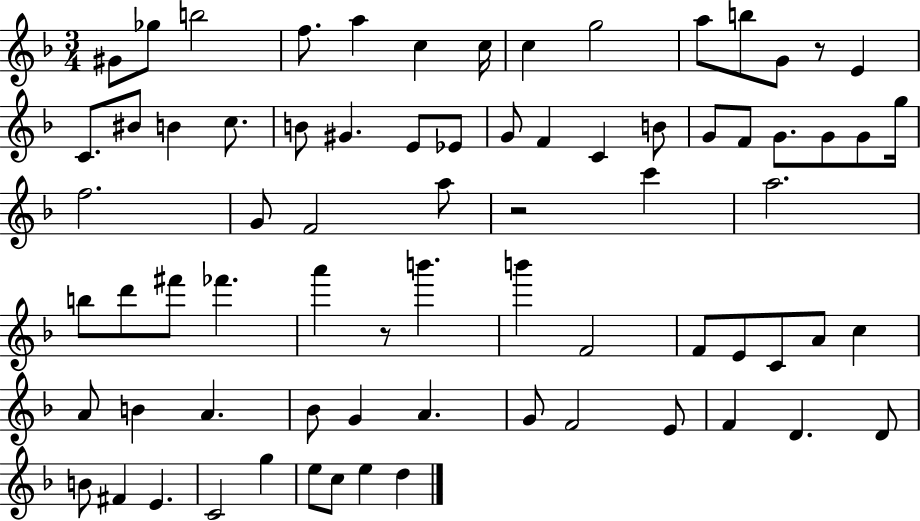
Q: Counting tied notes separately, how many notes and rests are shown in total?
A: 74